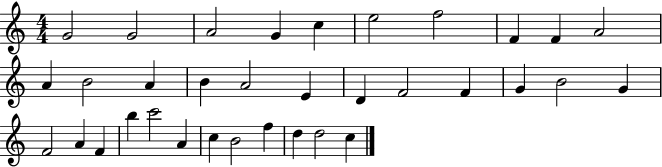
{
  \clef treble
  \numericTimeSignature
  \time 4/4
  \key c \major
  g'2 g'2 | a'2 g'4 c''4 | e''2 f''2 | f'4 f'4 a'2 | \break a'4 b'2 a'4 | b'4 a'2 e'4 | d'4 f'2 f'4 | g'4 b'2 g'4 | \break f'2 a'4 f'4 | b''4 c'''2 a'4 | c''4 b'2 f''4 | d''4 d''2 c''4 | \break \bar "|."
}